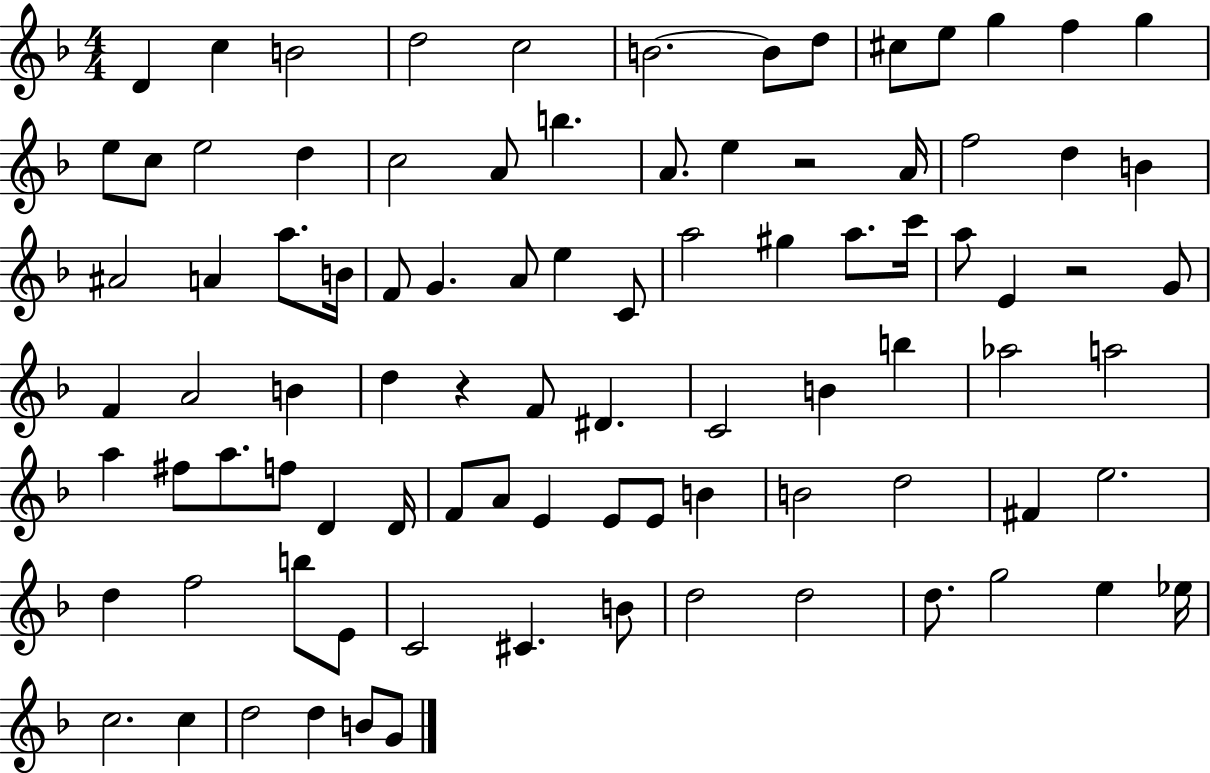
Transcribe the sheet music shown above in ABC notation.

X:1
T:
M:4/4
L:1/8
K:F
D2 c2 =B4 | d4 c4 | =B6- =B d | ^c e g2 f2 g2 |
e c e4 d2 | c4 A =b3 | A3/2 e2 z4 A/2 | f4 d2 =B2 |
^A4 =A2 =a3/2 =B/2 | F G3 A e2 C | a4 ^g2 a3/2 c'/2 | a E2 z4 G |
F2 A4 =B2 | d2 z2 F ^D3 | C4 =B2 =b2 | _a4 =a4 |
a2 ^f a3/2 =f D2 D/2 | F A E2 E E =B2 | =B4 d4 | ^F2 e6 |
d2 f4 =b E | C4 ^C3 =B | d4 d4 | d3/2 g4 e2 _e/2 |
c6 c2 | d4 d2 =B G |]